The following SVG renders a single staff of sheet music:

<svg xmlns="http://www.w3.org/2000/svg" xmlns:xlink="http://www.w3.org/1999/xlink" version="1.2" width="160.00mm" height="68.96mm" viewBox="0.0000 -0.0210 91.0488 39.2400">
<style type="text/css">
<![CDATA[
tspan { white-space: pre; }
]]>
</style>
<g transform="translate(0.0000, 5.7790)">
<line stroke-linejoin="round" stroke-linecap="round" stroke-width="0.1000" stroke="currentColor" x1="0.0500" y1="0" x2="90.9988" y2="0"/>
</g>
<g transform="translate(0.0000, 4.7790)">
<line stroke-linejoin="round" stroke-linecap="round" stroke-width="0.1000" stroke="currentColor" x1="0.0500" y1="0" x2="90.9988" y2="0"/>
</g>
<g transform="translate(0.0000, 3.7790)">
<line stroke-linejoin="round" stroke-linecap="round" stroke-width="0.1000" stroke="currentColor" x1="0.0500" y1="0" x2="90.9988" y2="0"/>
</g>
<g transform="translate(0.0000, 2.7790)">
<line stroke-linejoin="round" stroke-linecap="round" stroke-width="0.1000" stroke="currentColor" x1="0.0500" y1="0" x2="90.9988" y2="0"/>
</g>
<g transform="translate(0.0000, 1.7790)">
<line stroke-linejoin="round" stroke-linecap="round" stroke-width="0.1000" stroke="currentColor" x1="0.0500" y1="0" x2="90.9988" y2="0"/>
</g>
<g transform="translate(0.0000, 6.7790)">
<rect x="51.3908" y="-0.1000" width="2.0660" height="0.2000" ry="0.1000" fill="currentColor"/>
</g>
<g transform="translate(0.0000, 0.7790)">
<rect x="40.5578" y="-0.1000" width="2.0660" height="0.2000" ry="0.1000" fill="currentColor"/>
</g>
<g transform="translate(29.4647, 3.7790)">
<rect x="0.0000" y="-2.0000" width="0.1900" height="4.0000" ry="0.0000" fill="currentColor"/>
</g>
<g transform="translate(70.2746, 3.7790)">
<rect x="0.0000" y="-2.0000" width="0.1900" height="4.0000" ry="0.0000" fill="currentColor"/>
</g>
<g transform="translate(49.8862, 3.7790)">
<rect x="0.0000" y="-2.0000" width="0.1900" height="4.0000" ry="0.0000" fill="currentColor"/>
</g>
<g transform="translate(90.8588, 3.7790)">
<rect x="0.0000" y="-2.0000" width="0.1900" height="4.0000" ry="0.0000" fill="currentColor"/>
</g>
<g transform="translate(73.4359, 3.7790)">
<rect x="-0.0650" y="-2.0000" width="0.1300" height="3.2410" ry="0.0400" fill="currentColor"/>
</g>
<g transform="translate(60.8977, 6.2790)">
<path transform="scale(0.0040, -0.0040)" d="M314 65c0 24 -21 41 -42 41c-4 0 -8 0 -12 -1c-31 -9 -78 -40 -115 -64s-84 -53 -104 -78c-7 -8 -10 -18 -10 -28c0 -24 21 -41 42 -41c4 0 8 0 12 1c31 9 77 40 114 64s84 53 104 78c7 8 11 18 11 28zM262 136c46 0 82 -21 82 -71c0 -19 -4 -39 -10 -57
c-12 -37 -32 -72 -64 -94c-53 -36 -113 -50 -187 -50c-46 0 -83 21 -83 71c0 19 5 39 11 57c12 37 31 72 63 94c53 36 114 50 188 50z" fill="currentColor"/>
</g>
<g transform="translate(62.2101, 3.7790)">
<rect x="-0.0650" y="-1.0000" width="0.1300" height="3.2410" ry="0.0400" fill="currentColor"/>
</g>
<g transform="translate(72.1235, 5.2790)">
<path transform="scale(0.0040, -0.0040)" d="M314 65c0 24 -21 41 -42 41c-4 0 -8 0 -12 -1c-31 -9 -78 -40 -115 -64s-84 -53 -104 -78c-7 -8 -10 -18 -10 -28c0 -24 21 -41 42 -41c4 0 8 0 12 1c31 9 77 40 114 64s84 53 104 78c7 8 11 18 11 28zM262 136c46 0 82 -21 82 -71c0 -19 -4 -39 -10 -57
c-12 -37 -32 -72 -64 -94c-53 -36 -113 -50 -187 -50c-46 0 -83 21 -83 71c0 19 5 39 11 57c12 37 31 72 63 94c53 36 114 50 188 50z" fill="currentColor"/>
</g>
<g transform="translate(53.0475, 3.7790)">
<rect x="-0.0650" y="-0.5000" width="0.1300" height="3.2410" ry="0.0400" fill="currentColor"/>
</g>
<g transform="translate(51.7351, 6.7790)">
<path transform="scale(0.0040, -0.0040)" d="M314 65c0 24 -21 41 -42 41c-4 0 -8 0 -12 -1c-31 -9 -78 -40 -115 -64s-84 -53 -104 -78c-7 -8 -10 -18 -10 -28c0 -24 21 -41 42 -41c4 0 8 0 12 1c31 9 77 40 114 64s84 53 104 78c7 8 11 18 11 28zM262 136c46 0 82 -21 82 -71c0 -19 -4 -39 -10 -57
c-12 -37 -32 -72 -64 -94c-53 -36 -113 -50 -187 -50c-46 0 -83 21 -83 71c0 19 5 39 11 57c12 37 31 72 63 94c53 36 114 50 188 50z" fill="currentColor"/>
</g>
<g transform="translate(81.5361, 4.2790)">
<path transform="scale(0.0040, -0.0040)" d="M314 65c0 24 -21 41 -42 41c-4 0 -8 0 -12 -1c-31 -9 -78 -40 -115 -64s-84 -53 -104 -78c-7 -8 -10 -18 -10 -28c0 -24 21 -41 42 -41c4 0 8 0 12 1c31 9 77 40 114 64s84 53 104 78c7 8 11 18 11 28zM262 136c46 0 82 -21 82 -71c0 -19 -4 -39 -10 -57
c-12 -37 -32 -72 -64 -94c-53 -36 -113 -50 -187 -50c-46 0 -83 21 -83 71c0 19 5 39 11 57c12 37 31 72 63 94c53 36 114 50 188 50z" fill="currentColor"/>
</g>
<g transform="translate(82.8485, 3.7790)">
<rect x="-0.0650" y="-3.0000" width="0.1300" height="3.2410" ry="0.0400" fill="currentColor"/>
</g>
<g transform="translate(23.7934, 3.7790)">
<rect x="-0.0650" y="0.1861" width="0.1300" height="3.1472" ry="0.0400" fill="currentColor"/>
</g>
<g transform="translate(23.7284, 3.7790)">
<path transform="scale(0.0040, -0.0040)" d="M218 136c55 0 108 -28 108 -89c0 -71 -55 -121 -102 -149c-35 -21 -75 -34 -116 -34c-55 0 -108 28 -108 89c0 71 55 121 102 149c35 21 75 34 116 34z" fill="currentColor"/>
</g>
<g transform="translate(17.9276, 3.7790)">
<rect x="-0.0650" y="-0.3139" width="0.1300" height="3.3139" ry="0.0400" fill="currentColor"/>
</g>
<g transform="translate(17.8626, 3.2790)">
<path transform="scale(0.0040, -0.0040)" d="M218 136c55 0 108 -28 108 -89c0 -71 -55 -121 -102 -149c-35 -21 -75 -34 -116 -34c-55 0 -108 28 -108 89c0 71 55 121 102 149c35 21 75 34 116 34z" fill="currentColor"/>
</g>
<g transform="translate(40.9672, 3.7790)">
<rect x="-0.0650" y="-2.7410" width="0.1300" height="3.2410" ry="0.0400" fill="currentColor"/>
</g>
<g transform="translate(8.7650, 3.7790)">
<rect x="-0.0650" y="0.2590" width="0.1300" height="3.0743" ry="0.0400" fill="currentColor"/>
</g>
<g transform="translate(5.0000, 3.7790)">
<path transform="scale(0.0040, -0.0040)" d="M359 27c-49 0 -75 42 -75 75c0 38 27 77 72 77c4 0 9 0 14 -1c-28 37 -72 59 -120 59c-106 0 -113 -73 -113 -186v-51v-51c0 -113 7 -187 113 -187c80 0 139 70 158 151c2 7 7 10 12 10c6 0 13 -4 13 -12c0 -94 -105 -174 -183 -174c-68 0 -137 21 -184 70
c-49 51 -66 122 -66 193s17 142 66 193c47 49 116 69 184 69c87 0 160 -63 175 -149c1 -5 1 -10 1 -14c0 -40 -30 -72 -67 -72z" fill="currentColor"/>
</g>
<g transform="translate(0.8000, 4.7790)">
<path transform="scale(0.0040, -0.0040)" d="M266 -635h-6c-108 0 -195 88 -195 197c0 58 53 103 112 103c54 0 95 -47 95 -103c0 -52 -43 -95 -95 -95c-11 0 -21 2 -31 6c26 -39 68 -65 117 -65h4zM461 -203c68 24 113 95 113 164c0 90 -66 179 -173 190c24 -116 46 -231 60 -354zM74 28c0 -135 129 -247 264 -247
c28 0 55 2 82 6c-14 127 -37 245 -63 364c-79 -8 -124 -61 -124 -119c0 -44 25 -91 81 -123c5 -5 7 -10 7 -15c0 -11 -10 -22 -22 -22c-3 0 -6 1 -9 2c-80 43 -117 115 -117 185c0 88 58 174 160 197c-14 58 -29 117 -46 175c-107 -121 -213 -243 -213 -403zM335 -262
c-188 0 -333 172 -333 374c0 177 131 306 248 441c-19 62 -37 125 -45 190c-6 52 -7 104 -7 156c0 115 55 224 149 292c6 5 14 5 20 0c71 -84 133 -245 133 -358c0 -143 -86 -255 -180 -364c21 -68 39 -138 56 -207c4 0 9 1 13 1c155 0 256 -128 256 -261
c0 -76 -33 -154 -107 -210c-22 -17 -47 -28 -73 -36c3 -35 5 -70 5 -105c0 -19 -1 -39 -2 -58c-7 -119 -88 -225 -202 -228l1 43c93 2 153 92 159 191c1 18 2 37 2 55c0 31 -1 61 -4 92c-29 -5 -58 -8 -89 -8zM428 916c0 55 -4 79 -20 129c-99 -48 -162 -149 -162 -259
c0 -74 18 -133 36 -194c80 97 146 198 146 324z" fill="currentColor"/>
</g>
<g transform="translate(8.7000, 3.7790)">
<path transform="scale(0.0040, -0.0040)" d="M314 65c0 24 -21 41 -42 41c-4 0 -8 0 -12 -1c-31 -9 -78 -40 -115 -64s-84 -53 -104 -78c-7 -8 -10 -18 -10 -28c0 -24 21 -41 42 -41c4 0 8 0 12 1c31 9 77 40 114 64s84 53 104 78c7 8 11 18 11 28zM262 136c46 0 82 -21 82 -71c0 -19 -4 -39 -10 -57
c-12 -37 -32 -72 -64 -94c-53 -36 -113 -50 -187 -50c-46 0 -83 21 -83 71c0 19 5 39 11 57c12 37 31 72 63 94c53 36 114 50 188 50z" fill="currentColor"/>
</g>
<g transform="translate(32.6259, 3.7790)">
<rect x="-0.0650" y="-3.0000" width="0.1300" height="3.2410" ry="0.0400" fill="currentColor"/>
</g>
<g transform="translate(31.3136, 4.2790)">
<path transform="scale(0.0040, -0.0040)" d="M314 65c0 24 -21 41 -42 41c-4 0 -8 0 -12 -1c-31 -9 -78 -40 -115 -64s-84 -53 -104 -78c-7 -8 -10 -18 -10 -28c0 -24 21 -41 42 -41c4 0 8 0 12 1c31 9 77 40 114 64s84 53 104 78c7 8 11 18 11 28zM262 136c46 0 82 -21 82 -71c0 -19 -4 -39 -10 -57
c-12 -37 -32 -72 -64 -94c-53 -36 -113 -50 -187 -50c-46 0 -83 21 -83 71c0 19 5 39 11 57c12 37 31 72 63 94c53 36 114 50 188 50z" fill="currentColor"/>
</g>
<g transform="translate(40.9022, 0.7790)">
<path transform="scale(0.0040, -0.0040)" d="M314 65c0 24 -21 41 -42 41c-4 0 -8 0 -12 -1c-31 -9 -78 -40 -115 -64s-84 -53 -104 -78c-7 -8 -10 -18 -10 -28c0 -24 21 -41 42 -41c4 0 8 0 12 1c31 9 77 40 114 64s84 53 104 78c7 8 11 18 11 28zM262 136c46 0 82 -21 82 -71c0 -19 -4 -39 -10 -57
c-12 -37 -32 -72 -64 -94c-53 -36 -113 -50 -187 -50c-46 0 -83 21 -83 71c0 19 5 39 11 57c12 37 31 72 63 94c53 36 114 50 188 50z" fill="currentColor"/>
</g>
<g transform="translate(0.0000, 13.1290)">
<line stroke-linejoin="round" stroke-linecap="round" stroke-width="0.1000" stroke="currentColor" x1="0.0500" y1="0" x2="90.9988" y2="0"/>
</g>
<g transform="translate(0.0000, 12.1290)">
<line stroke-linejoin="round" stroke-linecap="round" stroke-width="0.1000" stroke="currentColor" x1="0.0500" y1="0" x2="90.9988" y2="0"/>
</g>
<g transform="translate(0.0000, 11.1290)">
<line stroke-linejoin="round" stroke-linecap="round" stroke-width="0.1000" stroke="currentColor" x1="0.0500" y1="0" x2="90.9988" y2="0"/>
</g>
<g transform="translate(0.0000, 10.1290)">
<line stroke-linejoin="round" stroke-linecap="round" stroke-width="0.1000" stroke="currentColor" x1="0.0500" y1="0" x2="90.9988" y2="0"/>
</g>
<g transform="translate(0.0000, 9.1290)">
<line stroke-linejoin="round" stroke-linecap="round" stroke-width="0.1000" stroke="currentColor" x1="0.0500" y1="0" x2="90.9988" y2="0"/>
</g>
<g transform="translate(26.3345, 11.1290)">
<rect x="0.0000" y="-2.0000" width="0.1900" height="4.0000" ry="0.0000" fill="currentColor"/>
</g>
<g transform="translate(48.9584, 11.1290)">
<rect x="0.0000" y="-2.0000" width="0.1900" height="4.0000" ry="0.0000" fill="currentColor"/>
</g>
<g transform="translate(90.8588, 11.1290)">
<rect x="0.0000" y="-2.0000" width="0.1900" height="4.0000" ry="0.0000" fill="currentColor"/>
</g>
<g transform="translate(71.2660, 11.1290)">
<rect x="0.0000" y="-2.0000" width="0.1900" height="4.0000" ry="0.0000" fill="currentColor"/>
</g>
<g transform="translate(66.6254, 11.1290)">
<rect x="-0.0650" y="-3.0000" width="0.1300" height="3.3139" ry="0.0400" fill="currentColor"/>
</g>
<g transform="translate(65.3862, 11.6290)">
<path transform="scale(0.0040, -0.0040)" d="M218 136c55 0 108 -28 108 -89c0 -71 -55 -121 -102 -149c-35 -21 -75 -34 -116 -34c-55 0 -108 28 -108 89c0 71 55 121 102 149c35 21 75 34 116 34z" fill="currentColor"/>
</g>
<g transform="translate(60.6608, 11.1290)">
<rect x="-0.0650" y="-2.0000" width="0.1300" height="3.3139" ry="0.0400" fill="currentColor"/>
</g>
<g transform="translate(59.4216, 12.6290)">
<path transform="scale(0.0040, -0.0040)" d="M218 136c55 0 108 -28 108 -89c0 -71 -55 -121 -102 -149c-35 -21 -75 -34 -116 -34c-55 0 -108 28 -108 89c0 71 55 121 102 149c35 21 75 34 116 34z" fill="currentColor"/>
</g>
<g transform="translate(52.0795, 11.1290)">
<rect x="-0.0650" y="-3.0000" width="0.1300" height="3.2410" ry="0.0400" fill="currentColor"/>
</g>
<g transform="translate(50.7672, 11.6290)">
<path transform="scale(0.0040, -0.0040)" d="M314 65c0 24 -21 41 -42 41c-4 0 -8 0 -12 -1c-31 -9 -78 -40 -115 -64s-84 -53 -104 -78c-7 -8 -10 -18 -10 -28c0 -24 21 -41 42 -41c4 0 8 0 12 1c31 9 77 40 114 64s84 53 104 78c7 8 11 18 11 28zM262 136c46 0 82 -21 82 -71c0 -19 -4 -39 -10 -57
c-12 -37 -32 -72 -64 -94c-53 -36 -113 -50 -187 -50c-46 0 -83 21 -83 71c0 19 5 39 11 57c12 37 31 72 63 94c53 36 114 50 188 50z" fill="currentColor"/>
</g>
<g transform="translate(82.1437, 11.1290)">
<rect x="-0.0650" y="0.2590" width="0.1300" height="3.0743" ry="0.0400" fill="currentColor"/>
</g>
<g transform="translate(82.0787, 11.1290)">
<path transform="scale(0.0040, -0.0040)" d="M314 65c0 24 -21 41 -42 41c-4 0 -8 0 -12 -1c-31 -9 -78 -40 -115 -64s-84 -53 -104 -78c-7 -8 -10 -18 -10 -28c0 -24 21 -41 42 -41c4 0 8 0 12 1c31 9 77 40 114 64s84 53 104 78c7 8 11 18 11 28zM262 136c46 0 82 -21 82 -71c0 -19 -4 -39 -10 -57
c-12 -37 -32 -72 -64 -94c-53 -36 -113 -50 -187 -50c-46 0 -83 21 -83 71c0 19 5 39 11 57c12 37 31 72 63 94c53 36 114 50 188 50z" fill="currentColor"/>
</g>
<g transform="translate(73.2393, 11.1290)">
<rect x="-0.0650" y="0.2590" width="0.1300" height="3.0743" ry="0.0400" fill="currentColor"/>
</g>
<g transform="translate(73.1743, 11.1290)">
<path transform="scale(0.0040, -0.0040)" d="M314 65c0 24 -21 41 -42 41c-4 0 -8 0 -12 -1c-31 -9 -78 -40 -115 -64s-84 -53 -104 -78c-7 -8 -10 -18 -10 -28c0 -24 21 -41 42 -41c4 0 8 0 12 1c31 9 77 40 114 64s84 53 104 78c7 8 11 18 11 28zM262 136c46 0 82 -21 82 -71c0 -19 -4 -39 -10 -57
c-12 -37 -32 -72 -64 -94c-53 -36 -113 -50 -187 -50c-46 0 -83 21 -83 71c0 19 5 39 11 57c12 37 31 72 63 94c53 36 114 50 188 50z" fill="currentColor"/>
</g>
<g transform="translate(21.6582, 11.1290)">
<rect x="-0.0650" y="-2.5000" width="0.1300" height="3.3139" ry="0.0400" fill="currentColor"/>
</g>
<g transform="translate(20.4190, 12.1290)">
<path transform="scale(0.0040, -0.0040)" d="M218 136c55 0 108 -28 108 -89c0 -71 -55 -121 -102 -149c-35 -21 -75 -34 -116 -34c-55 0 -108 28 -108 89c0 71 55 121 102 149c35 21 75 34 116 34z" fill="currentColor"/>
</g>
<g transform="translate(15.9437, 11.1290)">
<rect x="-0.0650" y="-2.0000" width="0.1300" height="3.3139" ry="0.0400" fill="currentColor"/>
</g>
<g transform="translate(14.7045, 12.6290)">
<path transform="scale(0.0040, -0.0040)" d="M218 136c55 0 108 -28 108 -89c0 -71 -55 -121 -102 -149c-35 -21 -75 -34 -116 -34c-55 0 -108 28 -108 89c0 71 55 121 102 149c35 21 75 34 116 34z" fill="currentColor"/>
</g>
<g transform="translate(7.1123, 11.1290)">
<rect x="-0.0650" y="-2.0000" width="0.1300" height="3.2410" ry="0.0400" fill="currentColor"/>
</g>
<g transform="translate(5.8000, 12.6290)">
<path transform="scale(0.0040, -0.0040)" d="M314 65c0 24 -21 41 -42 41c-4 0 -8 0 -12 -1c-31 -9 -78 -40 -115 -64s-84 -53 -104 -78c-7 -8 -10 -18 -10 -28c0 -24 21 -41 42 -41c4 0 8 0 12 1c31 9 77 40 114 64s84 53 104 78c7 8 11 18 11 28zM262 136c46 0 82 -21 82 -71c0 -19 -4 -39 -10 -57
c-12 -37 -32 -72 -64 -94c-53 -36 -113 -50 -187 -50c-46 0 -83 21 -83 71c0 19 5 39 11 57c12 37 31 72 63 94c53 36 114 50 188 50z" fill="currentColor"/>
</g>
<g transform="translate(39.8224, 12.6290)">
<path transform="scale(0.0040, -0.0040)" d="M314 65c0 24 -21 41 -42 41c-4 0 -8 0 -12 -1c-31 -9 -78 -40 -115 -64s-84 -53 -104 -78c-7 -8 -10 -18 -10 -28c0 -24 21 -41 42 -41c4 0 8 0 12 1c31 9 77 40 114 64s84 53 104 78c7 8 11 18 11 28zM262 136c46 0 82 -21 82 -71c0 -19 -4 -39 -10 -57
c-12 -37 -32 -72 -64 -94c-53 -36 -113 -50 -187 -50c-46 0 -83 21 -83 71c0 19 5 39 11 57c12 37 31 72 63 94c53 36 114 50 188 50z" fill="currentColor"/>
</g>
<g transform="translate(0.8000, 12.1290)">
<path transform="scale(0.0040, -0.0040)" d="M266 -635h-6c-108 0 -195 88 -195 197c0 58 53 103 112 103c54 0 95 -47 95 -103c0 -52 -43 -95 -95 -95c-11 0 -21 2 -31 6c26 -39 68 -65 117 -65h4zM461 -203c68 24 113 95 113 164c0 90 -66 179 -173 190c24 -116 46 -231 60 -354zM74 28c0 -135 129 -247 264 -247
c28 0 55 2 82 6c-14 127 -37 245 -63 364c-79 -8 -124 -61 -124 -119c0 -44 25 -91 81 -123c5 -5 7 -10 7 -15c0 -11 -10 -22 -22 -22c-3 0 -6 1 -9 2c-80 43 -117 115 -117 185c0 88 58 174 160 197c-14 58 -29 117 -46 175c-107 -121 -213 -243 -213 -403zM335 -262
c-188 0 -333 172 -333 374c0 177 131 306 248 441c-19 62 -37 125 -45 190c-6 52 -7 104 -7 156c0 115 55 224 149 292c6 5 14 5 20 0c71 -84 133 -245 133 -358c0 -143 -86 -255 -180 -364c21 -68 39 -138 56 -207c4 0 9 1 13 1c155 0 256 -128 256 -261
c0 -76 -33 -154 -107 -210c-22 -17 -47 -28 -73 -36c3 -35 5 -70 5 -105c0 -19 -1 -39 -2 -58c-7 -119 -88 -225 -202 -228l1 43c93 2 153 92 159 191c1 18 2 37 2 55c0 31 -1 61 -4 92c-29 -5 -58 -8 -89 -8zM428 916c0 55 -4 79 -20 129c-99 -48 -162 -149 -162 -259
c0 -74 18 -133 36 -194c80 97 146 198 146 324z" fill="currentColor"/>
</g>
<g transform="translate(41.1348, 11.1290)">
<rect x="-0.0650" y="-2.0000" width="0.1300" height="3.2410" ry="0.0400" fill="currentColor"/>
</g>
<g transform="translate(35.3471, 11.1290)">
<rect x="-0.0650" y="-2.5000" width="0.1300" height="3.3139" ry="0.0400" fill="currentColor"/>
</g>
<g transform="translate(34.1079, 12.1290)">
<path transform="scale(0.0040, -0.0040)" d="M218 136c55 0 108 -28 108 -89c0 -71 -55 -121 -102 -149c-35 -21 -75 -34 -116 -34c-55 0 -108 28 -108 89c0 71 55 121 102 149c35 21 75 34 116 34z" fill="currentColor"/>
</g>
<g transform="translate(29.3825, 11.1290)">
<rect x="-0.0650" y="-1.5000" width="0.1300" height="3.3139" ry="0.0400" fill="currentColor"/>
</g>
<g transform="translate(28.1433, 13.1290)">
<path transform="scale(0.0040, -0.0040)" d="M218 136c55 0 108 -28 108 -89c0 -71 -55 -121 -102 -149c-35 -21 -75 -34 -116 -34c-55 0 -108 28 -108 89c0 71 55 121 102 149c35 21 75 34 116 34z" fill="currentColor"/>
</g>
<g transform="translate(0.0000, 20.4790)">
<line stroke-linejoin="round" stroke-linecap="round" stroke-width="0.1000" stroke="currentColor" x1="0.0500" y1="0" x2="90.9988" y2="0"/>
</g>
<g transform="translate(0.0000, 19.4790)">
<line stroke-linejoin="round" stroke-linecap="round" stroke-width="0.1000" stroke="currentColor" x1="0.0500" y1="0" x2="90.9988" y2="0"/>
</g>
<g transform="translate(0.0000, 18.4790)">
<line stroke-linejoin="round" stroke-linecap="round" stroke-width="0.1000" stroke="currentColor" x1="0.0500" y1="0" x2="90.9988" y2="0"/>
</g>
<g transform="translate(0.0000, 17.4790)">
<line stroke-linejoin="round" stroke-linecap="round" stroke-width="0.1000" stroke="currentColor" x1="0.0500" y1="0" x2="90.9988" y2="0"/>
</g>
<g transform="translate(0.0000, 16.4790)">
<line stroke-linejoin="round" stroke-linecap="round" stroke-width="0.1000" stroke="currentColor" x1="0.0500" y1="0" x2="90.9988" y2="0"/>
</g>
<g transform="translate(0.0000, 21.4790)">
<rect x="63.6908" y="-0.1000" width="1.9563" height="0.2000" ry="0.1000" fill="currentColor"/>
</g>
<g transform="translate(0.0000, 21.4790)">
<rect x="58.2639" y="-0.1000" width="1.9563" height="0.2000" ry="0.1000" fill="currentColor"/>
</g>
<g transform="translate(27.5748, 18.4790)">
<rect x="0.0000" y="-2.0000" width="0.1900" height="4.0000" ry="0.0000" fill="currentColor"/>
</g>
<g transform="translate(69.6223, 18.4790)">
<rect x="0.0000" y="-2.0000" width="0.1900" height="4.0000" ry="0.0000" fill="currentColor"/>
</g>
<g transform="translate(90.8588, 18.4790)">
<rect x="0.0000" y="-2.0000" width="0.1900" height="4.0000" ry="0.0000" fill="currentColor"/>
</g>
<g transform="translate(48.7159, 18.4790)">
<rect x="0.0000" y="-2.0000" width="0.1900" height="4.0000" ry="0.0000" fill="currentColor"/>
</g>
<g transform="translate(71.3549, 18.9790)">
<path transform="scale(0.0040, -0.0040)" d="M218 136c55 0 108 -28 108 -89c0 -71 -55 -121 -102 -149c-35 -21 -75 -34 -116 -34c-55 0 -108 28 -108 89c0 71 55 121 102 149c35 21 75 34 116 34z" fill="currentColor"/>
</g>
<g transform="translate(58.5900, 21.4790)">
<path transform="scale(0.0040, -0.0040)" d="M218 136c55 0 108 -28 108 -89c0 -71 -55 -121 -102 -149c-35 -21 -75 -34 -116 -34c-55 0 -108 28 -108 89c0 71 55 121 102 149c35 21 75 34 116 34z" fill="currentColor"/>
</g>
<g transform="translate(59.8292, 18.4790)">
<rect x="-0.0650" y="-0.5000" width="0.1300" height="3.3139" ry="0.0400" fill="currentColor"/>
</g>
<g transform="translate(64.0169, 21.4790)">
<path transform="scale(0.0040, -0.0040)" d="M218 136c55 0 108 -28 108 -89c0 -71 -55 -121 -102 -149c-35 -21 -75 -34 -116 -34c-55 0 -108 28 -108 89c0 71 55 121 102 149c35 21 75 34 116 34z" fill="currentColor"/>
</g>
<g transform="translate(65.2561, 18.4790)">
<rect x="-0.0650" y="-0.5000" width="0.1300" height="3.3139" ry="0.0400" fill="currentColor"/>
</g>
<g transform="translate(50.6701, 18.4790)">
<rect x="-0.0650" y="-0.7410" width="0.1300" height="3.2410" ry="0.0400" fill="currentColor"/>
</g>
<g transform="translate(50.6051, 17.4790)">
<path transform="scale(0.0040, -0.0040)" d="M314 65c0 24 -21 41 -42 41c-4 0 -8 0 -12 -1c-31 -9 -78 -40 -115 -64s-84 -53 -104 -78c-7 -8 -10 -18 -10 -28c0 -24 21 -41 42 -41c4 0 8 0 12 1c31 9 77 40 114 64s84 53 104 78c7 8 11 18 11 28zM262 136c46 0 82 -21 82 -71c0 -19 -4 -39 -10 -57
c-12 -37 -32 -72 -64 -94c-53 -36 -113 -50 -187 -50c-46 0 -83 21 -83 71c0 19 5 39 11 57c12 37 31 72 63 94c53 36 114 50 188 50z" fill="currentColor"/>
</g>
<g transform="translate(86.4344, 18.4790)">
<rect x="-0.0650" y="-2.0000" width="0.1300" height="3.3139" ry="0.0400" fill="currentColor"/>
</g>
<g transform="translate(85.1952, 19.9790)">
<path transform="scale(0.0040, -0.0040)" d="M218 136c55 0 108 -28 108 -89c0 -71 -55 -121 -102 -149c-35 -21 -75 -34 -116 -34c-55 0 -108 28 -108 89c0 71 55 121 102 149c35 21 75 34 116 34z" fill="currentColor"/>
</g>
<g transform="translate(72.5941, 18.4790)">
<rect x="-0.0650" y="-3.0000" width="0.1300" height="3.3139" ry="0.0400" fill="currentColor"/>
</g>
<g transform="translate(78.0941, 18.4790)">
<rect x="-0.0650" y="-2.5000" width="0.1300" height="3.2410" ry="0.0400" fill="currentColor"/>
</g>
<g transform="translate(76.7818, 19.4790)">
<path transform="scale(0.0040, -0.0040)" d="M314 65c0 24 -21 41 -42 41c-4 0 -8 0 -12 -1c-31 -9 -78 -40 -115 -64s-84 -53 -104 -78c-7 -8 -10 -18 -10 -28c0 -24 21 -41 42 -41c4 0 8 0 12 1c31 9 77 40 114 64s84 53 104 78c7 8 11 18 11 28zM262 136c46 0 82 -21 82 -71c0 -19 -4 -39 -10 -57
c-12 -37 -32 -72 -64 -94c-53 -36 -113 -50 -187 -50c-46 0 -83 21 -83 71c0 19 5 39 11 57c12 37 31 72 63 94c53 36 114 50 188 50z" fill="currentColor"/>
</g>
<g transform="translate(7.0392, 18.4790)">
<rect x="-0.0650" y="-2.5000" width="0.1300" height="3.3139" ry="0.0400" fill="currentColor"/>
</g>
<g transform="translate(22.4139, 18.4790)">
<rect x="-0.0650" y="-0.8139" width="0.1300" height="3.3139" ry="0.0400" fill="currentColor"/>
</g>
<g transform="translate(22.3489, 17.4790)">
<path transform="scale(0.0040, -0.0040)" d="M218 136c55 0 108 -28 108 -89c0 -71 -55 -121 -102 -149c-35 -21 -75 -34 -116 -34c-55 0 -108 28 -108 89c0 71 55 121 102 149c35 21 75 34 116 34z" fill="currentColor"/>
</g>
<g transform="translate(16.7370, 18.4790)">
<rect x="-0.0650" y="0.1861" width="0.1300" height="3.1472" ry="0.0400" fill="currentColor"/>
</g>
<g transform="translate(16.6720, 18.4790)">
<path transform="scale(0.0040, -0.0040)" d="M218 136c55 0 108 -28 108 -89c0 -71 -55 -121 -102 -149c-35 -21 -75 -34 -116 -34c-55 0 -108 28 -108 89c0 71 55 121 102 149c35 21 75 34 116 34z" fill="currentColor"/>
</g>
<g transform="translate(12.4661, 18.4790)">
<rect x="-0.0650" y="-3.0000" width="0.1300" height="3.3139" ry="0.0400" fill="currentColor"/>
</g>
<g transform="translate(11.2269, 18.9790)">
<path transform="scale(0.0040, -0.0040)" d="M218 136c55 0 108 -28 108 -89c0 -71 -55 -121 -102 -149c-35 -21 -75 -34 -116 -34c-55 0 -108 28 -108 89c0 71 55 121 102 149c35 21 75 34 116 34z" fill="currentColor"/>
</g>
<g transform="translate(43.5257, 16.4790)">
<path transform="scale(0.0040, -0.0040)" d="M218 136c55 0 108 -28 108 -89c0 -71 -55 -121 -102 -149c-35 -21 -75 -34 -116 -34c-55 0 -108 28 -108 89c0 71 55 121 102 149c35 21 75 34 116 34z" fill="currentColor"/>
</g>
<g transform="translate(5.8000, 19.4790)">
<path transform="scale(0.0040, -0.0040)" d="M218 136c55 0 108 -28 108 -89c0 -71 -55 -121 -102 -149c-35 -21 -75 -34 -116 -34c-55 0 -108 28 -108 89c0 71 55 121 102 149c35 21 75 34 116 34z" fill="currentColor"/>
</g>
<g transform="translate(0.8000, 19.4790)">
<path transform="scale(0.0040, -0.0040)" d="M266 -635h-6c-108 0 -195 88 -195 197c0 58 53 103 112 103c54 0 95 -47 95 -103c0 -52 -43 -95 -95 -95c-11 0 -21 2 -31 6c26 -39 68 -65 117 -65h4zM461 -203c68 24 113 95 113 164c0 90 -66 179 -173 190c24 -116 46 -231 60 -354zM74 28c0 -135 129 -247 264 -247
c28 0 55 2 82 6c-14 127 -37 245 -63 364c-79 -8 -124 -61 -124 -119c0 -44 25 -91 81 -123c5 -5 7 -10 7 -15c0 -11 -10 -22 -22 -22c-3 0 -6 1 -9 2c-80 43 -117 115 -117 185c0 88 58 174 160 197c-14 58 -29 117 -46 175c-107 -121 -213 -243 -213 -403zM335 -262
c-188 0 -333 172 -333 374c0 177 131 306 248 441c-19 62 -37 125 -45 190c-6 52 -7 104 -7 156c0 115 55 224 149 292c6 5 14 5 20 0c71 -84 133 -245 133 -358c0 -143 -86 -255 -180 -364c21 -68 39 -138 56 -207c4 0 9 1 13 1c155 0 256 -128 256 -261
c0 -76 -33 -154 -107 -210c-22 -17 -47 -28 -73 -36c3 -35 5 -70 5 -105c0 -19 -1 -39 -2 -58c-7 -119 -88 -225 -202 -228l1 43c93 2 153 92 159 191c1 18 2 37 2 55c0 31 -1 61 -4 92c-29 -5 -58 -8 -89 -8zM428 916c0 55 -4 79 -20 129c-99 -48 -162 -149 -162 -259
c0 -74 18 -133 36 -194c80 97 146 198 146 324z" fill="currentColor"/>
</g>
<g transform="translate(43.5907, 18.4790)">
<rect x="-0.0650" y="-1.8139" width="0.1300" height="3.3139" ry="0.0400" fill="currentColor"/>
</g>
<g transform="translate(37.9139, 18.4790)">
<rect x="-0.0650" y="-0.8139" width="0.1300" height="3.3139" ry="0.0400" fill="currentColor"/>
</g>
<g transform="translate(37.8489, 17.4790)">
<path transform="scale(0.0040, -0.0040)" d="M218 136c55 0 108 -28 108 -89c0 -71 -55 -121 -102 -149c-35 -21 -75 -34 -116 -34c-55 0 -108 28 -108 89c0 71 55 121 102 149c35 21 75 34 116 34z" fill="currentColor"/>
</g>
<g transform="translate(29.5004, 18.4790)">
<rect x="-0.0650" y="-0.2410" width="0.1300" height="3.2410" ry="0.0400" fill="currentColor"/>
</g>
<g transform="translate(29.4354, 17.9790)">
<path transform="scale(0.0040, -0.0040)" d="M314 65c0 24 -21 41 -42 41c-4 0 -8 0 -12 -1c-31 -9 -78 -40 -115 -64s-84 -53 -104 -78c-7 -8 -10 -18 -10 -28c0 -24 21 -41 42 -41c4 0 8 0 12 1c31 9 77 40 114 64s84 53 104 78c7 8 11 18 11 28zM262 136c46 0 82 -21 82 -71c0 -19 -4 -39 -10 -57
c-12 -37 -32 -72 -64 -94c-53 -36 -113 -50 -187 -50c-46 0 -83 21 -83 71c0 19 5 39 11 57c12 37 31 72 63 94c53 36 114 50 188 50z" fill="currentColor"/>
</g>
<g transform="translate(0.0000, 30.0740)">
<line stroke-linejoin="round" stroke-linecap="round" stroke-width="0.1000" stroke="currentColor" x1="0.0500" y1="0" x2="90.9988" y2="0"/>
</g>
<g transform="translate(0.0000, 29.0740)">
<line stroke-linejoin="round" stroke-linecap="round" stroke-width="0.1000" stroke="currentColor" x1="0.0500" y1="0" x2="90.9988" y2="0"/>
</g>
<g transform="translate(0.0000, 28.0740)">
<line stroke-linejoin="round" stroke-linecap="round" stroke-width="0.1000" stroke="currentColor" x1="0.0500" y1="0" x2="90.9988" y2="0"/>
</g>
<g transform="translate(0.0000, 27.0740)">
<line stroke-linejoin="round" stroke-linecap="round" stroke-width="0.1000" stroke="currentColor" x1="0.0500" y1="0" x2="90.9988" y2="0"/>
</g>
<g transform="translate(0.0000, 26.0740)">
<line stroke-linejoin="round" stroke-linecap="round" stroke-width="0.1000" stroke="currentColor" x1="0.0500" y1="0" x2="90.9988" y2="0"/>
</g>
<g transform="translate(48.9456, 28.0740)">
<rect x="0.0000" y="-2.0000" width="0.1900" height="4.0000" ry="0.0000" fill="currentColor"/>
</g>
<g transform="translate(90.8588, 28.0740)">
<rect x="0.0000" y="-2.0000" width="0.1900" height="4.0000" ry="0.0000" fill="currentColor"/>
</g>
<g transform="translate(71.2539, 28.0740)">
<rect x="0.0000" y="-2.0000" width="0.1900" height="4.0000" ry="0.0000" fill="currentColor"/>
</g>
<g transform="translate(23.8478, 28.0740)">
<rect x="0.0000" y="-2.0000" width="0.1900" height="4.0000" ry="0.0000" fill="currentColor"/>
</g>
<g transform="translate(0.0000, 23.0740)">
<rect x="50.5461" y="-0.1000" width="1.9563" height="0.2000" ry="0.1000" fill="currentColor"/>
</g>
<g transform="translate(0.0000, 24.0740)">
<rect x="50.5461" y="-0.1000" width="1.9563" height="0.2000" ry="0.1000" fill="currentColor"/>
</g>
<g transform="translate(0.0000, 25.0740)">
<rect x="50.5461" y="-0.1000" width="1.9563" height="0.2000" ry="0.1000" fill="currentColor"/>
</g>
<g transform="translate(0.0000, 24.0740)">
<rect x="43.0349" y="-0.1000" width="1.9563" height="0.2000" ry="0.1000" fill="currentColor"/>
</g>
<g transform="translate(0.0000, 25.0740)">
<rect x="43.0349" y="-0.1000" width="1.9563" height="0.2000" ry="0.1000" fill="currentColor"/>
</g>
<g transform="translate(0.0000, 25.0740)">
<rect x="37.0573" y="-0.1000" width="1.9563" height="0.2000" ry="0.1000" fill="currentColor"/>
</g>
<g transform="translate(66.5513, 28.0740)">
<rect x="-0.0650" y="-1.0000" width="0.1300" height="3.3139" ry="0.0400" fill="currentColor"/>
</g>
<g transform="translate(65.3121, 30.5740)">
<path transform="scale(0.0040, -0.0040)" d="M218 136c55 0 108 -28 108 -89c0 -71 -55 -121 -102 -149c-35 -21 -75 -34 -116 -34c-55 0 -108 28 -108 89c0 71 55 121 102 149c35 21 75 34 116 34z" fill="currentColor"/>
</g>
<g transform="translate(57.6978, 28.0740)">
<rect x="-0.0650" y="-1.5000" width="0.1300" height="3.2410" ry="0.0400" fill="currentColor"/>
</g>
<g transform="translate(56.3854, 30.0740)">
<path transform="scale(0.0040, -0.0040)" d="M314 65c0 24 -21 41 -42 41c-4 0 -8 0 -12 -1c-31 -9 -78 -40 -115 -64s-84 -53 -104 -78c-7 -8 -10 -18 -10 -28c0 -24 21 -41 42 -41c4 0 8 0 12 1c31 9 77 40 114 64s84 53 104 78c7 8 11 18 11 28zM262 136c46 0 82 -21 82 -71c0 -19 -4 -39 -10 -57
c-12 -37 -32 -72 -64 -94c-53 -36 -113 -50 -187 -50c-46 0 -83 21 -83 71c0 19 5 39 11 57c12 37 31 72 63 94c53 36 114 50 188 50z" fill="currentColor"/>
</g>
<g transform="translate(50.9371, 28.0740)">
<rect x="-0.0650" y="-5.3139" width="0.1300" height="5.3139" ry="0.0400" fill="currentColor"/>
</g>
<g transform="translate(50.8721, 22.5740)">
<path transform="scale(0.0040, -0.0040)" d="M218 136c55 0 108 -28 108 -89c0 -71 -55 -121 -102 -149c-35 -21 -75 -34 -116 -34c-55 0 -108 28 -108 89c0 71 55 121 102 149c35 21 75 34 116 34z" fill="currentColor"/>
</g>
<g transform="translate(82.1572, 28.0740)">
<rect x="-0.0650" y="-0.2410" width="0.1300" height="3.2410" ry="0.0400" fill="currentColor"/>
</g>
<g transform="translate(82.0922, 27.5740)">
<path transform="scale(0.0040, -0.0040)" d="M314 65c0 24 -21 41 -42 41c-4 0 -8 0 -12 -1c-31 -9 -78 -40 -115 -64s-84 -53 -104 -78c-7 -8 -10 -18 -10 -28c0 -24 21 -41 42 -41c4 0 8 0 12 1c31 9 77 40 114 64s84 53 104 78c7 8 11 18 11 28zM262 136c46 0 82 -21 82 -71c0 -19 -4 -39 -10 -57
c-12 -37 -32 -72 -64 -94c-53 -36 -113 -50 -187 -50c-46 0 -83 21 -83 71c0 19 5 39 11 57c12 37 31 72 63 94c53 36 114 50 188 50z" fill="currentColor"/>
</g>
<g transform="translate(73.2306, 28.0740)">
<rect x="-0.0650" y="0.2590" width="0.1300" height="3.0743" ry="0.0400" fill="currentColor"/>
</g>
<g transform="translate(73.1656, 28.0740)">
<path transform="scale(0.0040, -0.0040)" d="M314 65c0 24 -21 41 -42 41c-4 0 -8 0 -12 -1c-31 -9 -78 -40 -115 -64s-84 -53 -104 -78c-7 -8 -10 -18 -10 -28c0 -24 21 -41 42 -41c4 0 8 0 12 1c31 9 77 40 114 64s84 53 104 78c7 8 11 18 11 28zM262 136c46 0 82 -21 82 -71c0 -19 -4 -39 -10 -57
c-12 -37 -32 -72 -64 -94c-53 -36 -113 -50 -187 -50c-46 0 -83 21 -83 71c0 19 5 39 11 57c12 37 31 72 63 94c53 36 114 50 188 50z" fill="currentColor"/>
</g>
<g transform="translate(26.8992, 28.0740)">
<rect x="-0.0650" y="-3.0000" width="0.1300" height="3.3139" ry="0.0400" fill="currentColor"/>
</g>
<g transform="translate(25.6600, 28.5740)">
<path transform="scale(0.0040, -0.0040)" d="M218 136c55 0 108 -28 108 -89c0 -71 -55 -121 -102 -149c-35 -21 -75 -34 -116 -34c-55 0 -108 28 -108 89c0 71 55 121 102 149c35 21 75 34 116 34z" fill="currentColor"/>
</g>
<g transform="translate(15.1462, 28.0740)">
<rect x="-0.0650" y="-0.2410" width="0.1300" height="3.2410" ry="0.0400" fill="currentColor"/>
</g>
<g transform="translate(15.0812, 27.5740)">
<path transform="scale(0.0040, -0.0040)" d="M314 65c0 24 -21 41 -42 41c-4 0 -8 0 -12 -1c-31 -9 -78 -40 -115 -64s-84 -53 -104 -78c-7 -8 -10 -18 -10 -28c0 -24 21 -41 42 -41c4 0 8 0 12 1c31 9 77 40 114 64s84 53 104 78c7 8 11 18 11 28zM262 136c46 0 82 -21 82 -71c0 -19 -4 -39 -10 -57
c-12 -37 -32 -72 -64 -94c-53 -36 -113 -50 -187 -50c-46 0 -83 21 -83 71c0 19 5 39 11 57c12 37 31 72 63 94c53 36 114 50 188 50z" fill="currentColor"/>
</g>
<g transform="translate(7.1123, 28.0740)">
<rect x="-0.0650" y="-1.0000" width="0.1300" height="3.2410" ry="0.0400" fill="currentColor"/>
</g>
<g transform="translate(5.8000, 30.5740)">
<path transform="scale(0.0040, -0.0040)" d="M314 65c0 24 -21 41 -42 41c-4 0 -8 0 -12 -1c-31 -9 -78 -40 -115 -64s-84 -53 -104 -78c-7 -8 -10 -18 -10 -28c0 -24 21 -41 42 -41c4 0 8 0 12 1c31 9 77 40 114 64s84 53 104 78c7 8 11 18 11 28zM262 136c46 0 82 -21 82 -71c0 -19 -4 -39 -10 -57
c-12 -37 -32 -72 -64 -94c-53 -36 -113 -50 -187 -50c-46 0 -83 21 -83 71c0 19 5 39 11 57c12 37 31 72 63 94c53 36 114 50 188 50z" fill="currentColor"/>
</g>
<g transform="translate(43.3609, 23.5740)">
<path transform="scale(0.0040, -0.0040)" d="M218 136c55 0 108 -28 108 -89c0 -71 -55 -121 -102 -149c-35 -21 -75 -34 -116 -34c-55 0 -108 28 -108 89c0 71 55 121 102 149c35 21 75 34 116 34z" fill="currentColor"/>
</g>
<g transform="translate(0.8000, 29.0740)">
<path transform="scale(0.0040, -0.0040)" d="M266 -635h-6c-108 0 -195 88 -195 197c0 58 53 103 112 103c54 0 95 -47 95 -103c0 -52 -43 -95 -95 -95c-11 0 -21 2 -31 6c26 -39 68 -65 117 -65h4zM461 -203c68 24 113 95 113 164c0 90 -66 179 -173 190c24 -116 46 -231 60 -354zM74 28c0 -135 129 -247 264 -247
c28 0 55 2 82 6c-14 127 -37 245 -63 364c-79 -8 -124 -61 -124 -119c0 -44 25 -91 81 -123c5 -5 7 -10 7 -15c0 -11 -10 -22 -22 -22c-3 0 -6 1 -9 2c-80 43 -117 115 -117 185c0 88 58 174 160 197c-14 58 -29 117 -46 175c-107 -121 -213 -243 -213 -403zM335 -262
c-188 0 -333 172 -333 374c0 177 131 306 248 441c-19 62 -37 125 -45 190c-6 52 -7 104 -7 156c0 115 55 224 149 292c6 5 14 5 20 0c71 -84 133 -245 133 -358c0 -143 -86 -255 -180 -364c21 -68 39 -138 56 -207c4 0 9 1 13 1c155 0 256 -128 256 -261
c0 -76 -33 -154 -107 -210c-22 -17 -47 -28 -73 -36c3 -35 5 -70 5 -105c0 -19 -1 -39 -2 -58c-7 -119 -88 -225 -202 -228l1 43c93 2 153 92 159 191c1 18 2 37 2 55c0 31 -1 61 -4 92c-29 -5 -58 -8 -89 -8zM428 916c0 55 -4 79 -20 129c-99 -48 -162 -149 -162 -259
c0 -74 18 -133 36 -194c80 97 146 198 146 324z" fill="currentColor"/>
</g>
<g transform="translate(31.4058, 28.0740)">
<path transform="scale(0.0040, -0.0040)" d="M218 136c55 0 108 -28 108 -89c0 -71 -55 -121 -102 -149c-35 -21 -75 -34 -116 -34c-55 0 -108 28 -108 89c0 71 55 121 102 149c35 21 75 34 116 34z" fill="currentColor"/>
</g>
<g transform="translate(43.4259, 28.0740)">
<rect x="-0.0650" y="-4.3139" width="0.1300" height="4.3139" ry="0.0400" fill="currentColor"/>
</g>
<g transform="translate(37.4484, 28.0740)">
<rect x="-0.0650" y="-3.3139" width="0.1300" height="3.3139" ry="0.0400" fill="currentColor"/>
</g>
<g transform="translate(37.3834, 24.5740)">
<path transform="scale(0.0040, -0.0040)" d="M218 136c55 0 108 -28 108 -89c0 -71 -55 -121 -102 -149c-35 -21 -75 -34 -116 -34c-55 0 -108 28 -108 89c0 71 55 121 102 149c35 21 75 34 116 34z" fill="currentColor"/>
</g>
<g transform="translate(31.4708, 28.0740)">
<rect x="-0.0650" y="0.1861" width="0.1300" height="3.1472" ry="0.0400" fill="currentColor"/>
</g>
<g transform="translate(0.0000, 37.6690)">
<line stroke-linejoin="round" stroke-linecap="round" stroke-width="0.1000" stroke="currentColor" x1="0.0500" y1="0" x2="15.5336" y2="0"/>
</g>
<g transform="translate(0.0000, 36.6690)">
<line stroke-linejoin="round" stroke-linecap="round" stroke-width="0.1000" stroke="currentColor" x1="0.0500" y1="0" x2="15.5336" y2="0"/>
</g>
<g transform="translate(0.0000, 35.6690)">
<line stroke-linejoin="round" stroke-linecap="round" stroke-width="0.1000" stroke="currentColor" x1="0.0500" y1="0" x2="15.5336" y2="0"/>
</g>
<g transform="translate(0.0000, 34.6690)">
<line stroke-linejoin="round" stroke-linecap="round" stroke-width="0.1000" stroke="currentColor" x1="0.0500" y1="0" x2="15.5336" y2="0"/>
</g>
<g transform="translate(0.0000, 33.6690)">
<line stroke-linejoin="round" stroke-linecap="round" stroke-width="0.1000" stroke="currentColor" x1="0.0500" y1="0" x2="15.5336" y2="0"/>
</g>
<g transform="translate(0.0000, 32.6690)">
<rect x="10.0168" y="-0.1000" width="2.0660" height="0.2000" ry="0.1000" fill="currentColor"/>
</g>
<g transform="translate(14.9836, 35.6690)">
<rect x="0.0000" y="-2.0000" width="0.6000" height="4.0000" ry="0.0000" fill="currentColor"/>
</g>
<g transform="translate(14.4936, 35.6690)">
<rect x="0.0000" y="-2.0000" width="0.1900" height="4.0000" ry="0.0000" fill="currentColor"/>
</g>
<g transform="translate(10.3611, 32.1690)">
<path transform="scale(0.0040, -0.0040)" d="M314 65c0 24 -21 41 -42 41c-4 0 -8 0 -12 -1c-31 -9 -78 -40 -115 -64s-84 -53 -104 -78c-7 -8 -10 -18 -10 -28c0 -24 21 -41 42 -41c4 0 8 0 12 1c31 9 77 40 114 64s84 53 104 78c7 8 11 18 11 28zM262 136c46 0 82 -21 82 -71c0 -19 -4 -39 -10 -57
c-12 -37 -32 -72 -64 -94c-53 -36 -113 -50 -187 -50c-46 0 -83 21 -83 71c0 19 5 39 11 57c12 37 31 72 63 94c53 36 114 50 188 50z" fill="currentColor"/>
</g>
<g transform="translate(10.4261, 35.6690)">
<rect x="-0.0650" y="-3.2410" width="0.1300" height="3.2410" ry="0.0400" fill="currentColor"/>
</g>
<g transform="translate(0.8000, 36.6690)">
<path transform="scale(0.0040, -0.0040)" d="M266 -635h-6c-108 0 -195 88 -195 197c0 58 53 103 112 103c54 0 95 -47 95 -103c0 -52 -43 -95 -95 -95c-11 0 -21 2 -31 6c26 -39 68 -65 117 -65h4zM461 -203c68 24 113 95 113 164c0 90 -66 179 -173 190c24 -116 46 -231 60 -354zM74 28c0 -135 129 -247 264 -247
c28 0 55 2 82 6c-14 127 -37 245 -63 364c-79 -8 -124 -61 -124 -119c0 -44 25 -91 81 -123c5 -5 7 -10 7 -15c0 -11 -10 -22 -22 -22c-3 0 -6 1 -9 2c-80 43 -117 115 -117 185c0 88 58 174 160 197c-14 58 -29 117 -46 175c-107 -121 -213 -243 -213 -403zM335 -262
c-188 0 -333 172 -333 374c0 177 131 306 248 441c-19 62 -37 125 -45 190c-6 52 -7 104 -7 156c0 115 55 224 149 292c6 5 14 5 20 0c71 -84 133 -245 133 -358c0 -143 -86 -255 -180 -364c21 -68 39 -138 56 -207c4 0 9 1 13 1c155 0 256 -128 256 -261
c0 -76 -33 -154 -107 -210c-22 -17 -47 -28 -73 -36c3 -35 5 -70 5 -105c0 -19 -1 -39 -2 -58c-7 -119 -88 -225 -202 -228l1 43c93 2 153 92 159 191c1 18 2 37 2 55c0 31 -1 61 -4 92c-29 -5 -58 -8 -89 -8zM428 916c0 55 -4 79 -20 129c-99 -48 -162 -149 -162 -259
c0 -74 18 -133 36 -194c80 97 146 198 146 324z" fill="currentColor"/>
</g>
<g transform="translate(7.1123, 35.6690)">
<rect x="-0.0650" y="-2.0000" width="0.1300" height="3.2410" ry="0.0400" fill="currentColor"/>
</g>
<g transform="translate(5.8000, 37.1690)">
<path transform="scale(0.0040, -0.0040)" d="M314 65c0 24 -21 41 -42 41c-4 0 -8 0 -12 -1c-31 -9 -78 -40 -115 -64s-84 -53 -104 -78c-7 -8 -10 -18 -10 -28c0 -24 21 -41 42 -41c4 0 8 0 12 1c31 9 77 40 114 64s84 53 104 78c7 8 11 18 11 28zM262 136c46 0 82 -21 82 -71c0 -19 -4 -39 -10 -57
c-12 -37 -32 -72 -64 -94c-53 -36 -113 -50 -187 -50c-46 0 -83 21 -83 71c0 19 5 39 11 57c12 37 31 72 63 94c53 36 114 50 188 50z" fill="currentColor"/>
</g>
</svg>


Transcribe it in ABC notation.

X:1
T:
M:C
L:1/8
K:C
B4 c2 B2 | A4 a4 | C4 D4 | F4 A4 |
F4 F2 G2 | E2 G2 F4 | A4 F2 A2 | B4 B4 |
G2 A2 B2 d2 | c4 d2 f2 | d4 C2 C2 | A2 G4 F2 |
D4 c4 | A2 B2 b2 d'2 | f'2 E4 D2 | B4 c4 |
F4 b4 |]